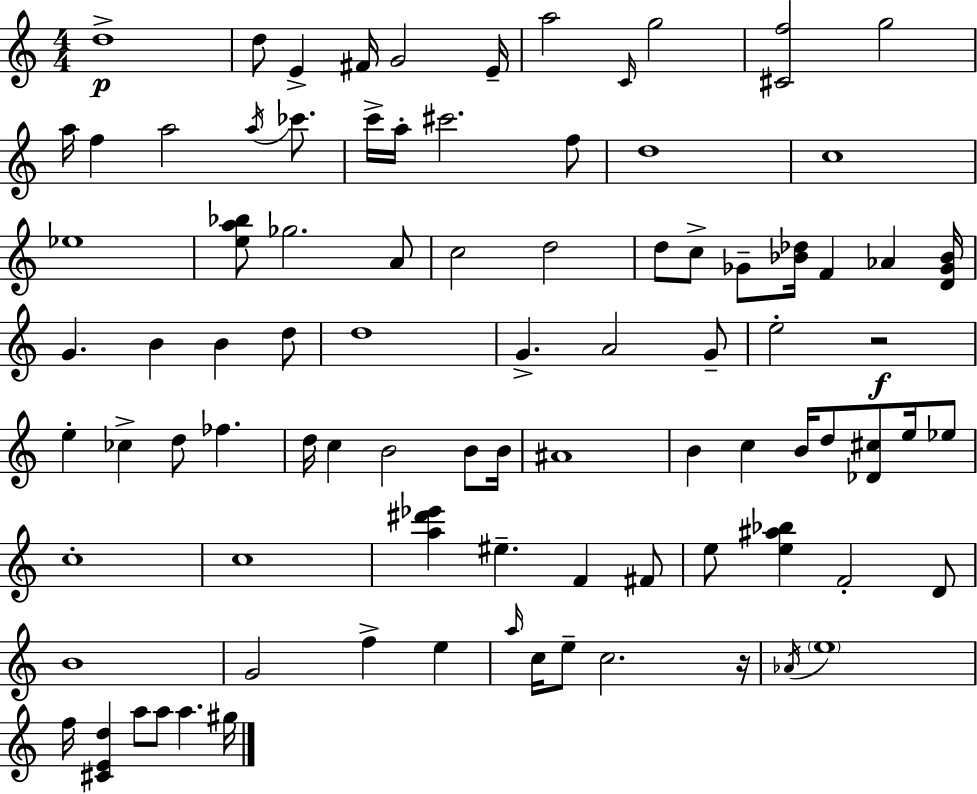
X:1
T:
M:4/4
L:1/8
K:C
!p!!accent!d8 | d !accent!E2 ^F/2 G4 !tenuto!E/2 | a4 {C/2} g4 | [^Cf]4 g4 |
a/2 f2 a4 {/a/2} _c'3/2 | !accent!c'/2 .a/2 ^c'6 f | d8 | c8 |
_e8 | [ea_b] _g6 A | c4 d4 | d !accent!c !tenuto!_G [_B_d]/2 F2 _A2 [=D_G_B]/2 |
G3 B2 B2 d | d8 | !accent!G3 A4 !tenuto!G | .e4 !f!z4 |
.e2 !accent!_c2 d _f3 | d/2 c2 B4 B B/2 | ^A8 | B2 c2 B/2 d [_D^c] e/2 _e |
.c8 | c8 | [a^d'_e']2 !tenuto!^e3 F2 ^F | e [e^a_b]2 .F4 D |
B8 | G4 !accent!f2 e2 | {a/2} c/2 !tenuto!e c6 z/2 | {/_A/2} e8 |
f/2 [^CEd]2 a a a3 ^g/2 |]